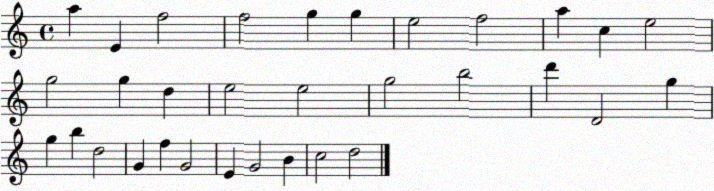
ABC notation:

X:1
T:
M:C
L:1/8
K:C
a2 E2 f4 | f4 g2 g2 | e4 f4 | a2 c2 e4 |
g4 g2 d2 | e4 e4 | g4 b4 | d'2 D4 g2 |
g2 b2 d4 | G2 f2 G4 | E2 G4 B2 | c4 d4 |]